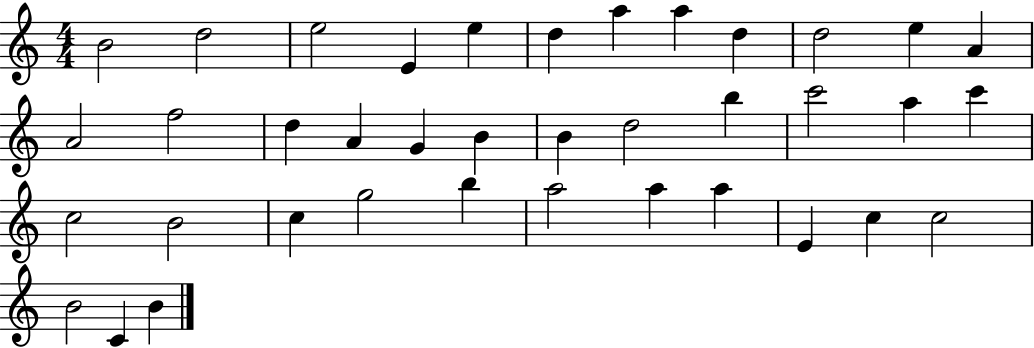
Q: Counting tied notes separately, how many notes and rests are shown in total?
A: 38